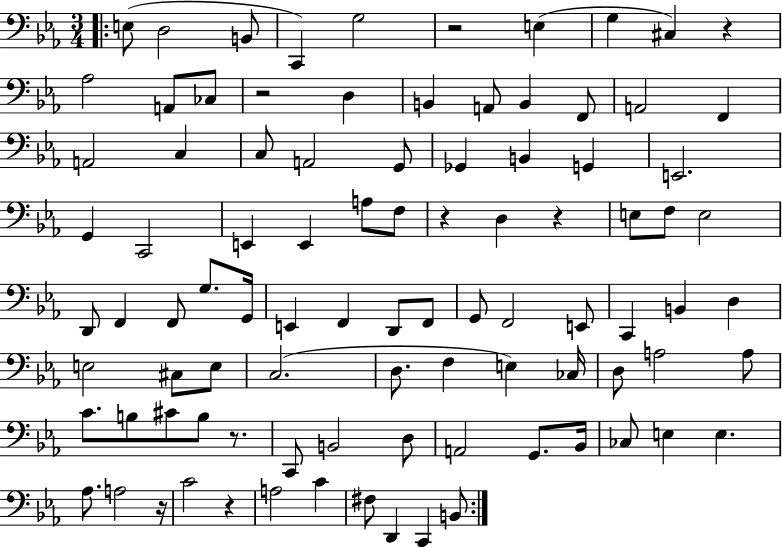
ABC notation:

X:1
T:
M:3/4
L:1/8
K:Eb clef=bass
|: (=E, D,4 =B,, | C,,2) G,4 | z4 (=E,2 | G,2 ^C,2) z2 |
A,4 =A,, _C, | z4 D,2 | =B,,2 =A,, =B,,2 F,, | =A,,4 F,,2 |
=A,,4 C,2 | C, =A,,4 G,, | _G,,2 =B,,2 =G,,2 | =E,,6 |
G,,2 C,,4 | =E,,2 =E,,2 =A, F, | z2 D,2 z2 | =E, F, =E,4 |
D,, F,,2 F,, G,3/2 G,,/2 | =E,,2 F,,2 D,, F,, | G,, F,,4 =E,, | C,,2 =B,,2 D,2 |
=E,4 ^C, =E, | (C,6 | D,3/2 F,2 =E,2) _C,/2 | D, =A,4 =A, |
C3/2 =B, ^C =B, z3/2 | C,, =B,,4 D, | =A,,4 G,,3/2 B,,/2 | _C, =E,2 =E,3 |
A,3/2 =A,4 z/2 | C4 z2 | =A,4 C2 | ^F, D,,2 C,,2 =B,, :|